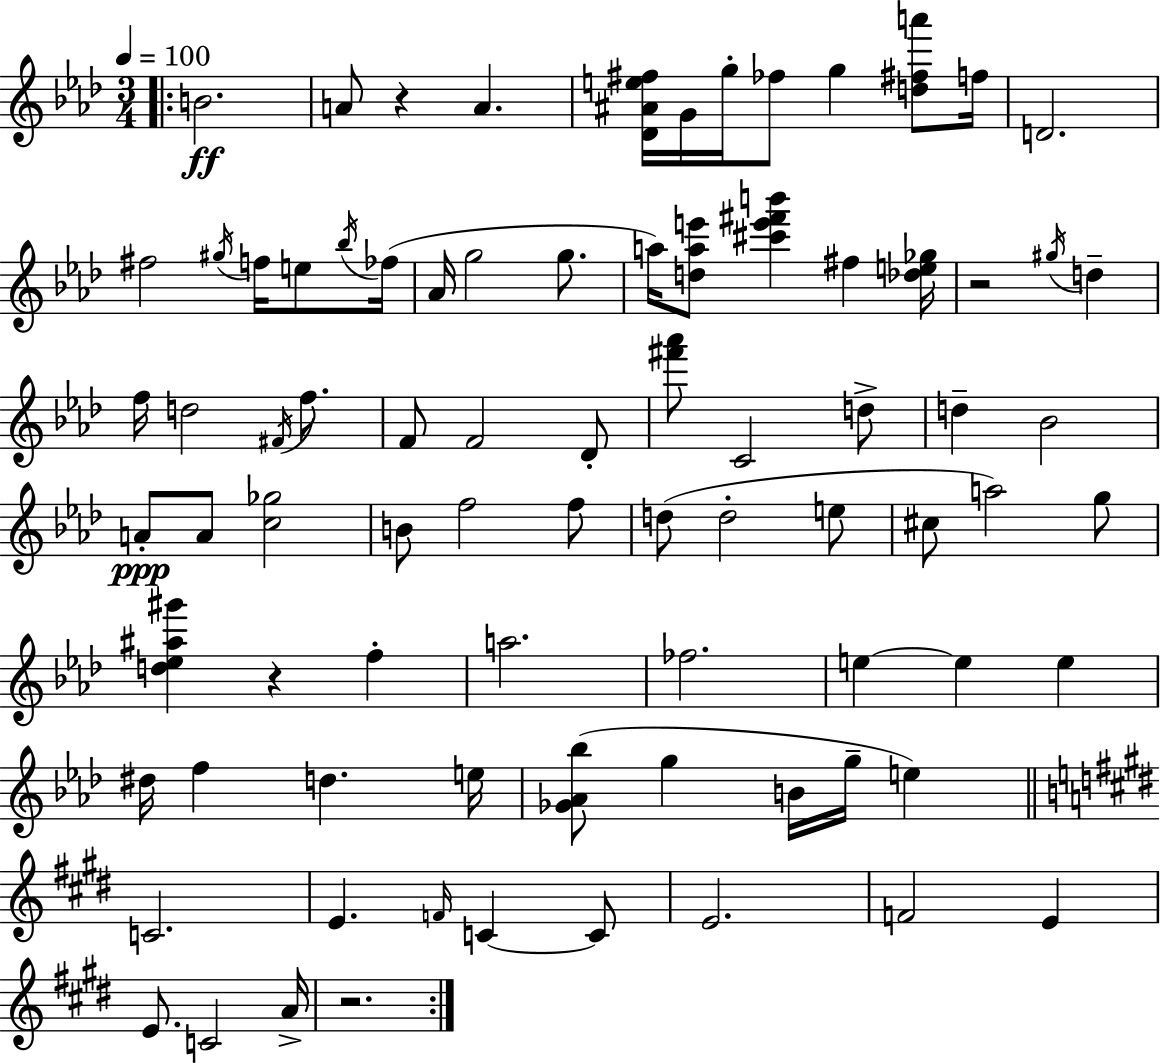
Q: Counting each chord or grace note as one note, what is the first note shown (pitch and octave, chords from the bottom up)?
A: B4